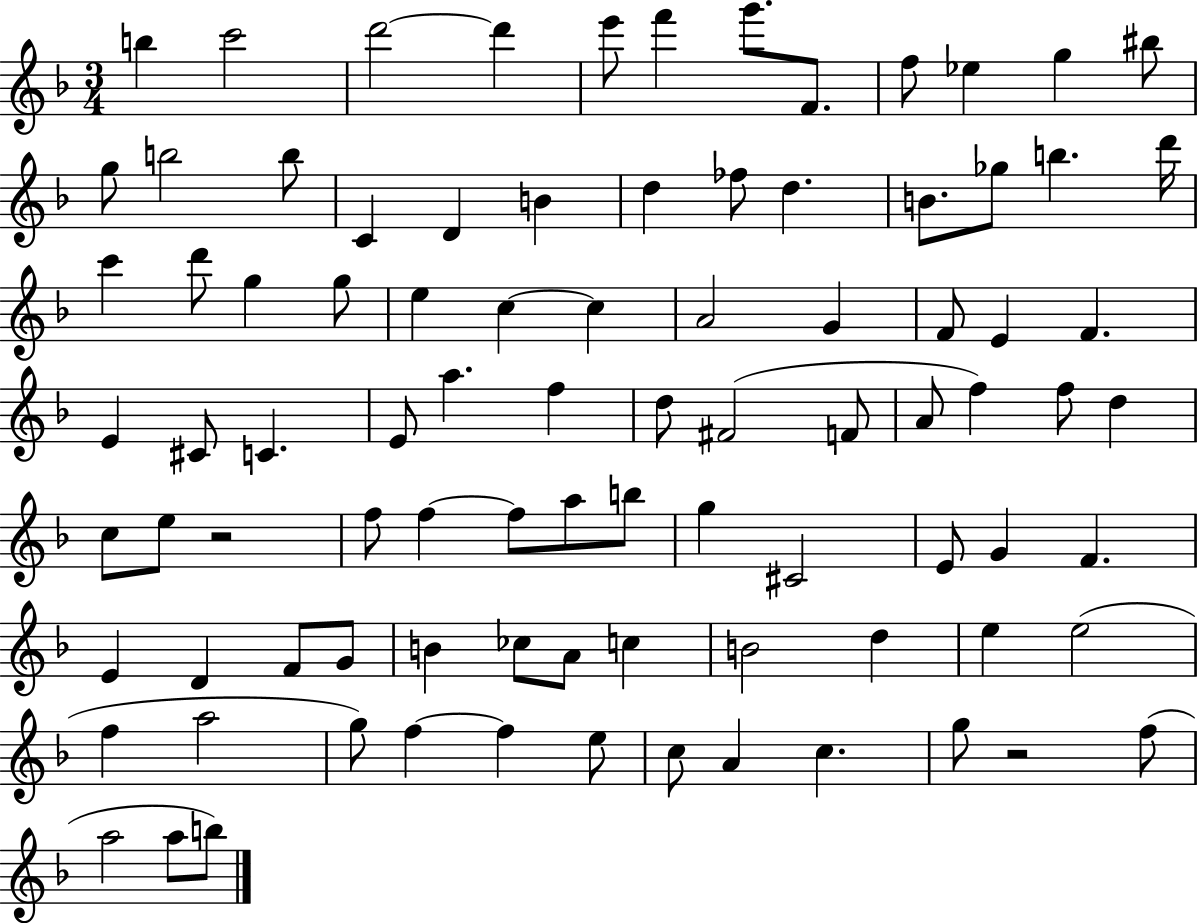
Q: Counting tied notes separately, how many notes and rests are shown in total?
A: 90